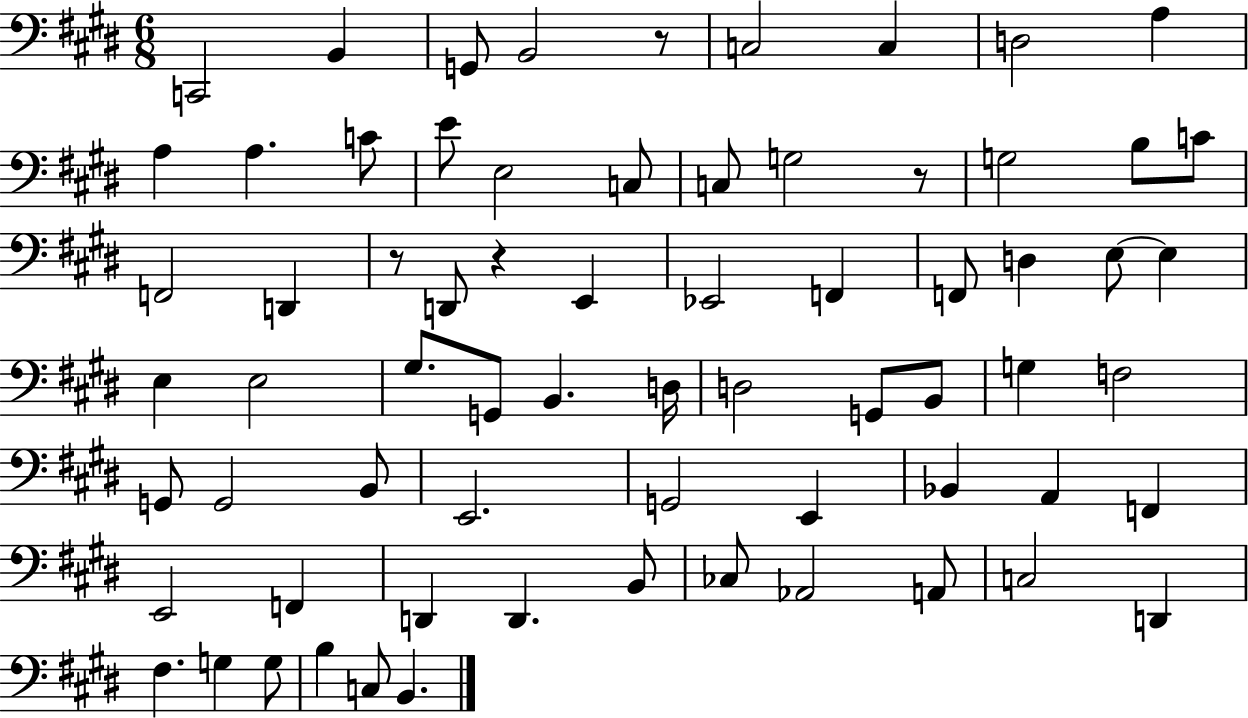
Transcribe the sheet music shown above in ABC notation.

X:1
T:
M:6/8
L:1/8
K:E clef=bass
=C,,4 B,,2 | =G,, B,,4 z | =C,4 =C,2 | =D,4 A,2 |
A,2 A,3 =C | E E,4 =C, | =C, =G,4 z | =G,4 B, =C |
=F,,4 =D,,2 | z =D,, z2 E,,2 | _E,,4 =F,,2 | =F,, =D,2 E,- E,2 |
E,2 E,4 | G,3/2 =G,, B,,3 =D,/2 | =D,4 =G,, B,, | =G,2 =F,4 |
=G,, =G,,4 B,, | E,,6 | =G,,4 E,,2 | _B,,2 A,,2 =F,,2 |
E,,4 =F,,2 | =D,,2 =D,,3 B,, | _C, _A,,4 =A,, | =C,4 =D,,2 |
F,3 =G,2 =G, | B,2 =C, B,,3 |]